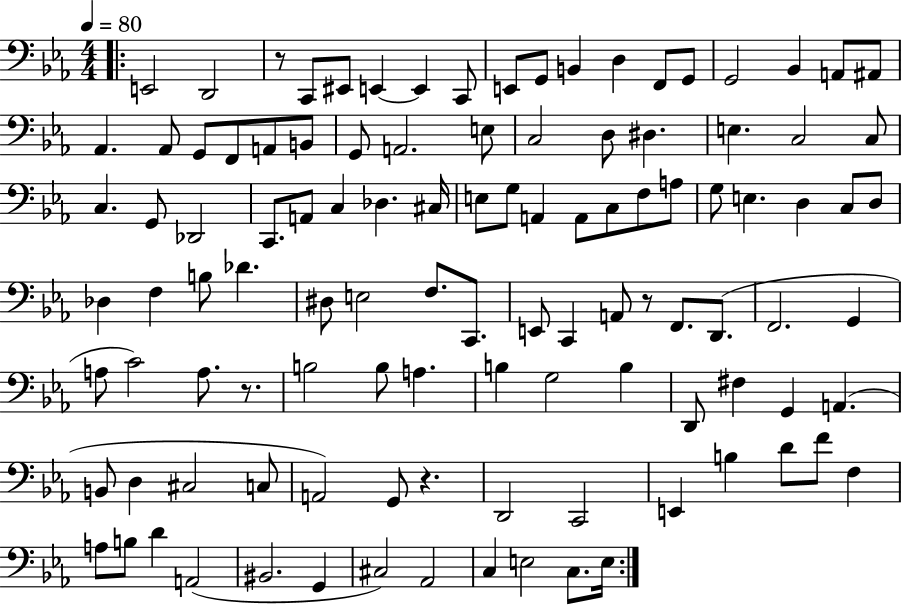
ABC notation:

X:1
T:
M:4/4
L:1/8
Q:1/4=80
K:Eb clef=bass
|: =E,,4 D,,4 | z C,, ^E,, =E,,2- =E,,2 C,, | =E,, G,, =B,,2 D,2 F,, G,, | G,,4 B,,2 =A,, ^A,, |
A,,3 A,, G,, F,, =A,, =B,, | G,, =A,,6 =E, | C,4 D, ^D,3 | =E,3 C,4 C, |
C,3 G,, _D,,4 | C,,3/2 =A,, C,2 _D,3 ^C,/2 | =E, G, =A,,2 =A,, C, F, =A, | G, =E,3 D,2 C, D, |
_D,2 F,2 =B, _D3 | ^D, =E,4 F,3/2 C,,3/2 | =E,, C,,2 =A,, z F,,3/2 (D,,3/2 | F,,6 G,,2 |
=A, C4) =A,3/2 z3/2 | =B,4 =B, =A,3 | =B,2 G,4 =B,2 | D,, ^F,2 G,,2 (=A,,3 |
=B,, D,2 ^C,4 =C, | =A,,4) G,, z3 | D,,4 C,,4 | =E,,2 =B,2 D F F,2 |
=A, =B, D2 (=A,,4 | ^B,,6 G,,2 | ^C,4) A,,4 | C,2 =E,4 C,3/2 =E,/2 :|